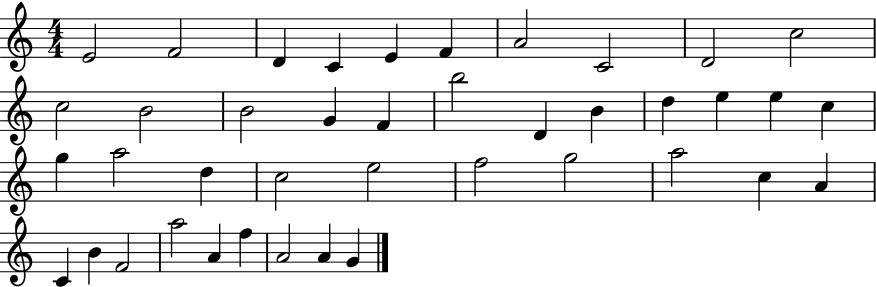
E4/h F4/h D4/q C4/q E4/q F4/q A4/h C4/h D4/h C5/h C5/h B4/h B4/h G4/q F4/q B5/h D4/q B4/q D5/q E5/q E5/q C5/q G5/q A5/h D5/q C5/h E5/h F5/h G5/h A5/h C5/q A4/q C4/q B4/q F4/h A5/h A4/q F5/q A4/h A4/q G4/q